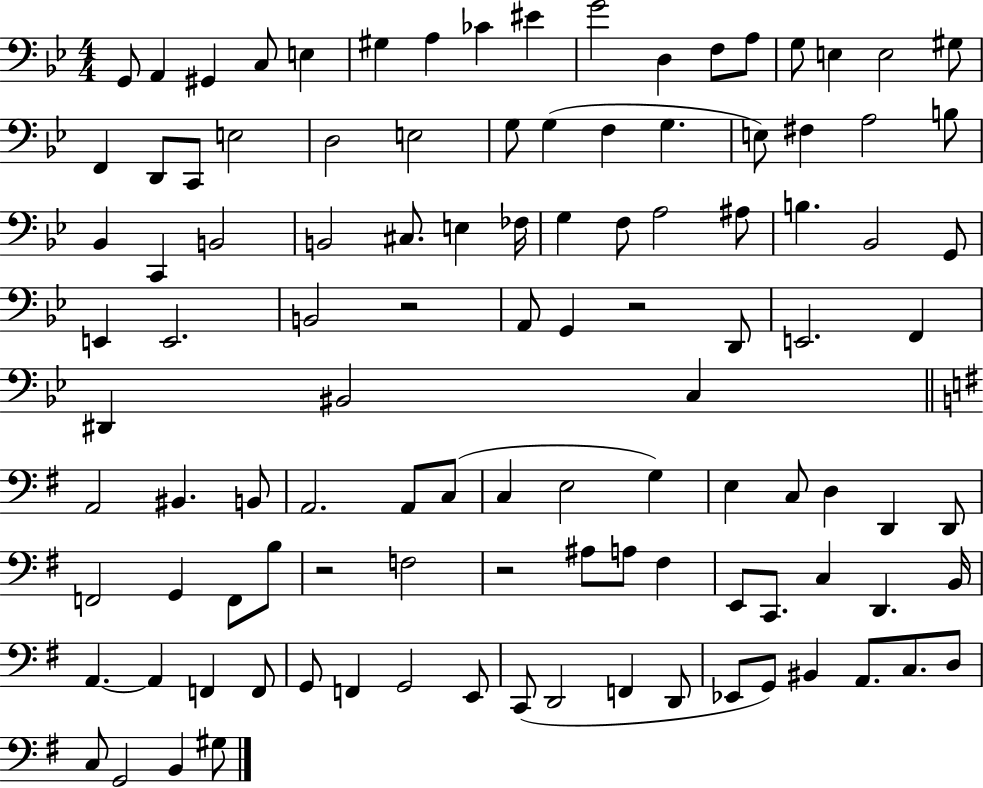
{
  \clef bass
  \numericTimeSignature
  \time 4/4
  \key bes \major
  g,8 a,4 gis,4 c8 e4 | gis4 a4 ces'4 eis'4 | g'2 d4 f8 a8 | g8 e4 e2 gis8 | \break f,4 d,8 c,8 e2 | d2 e2 | g8 g4( f4 g4. | e8) fis4 a2 b8 | \break bes,4 c,4 b,2 | b,2 cis8. e4 fes16 | g4 f8 a2 ais8 | b4. bes,2 g,8 | \break e,4 e,2. | b,2 r2 | a,8 g,4 r2 d,8 | e,2. f,4 | \break dis,4 bis,2 c4 | \bar "||" \break \key g \major a,2 bis,4. b,8 | a,2. a,8 c8( | c4 e2 g4) | e4 c8 d4 d,4 d,8 | \break f,2 g,4 f,8 b8 | r2 f2 | r2 ais8 a8 fis4 | e,8 c,8. c4 d,4. b,16 | \break a,4.~ a,4 f,4 f,8 | g,8 f,4 g,2 e,8 | c,8( d,2 f,4 d,8 | ees,8 g,8) bis,4 a,8. c8. d8 | \break c8 g,2 b,4 gis8 | \bar "|."
}